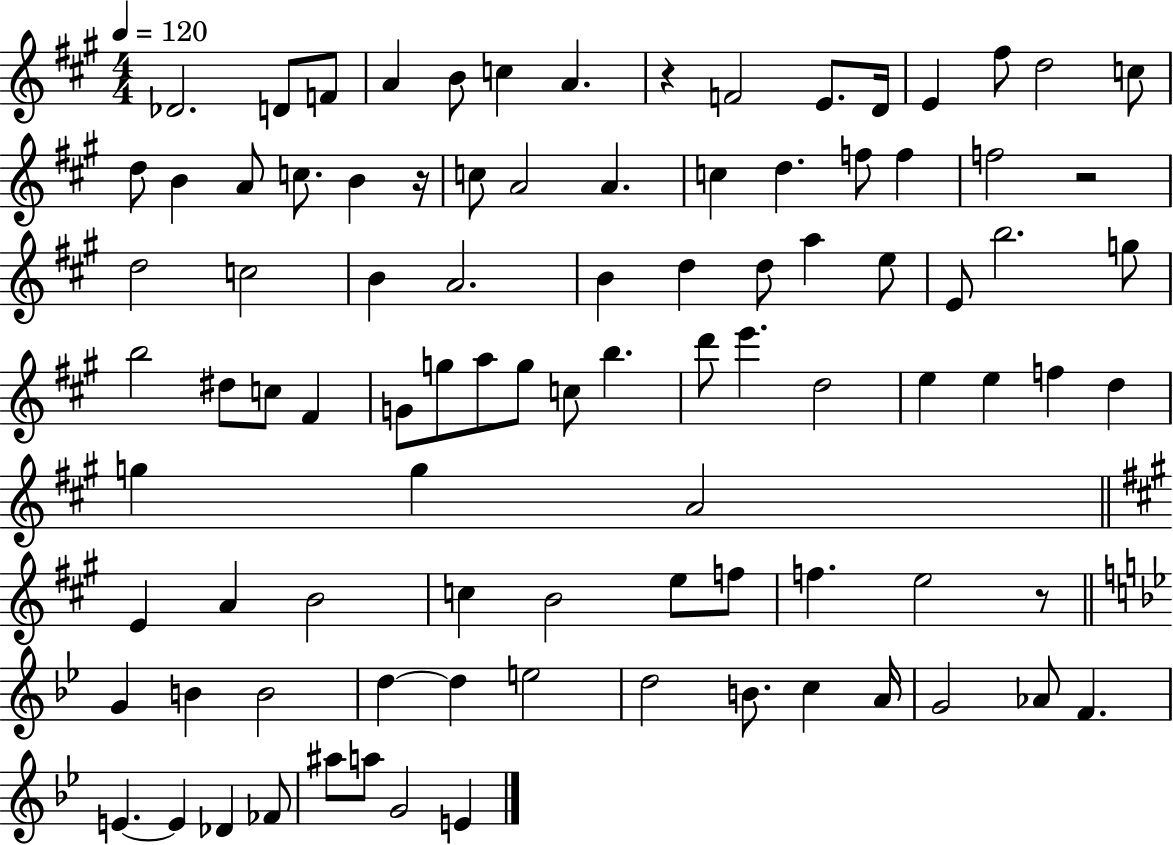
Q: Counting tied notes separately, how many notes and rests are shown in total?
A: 93